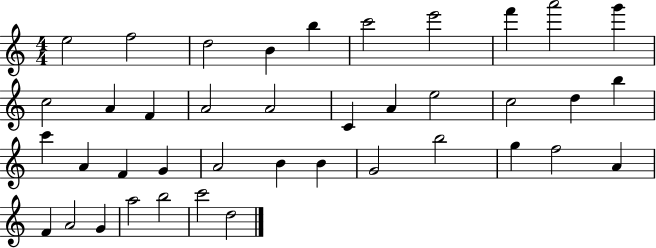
{
  \clef treble
  \numericTimeSignature
  \time 4/4
  \key c \major
  e''2 f''2 | d''2 b'4 b''4 | c'''2 e'''2 | f'''4 a'''2 g'''4 | \break c''2 a'4 f'4 | a'2 a'2 | c'4 a'4 e''2 | c''2 d''4 b''4 | \break c'''4 a'4 f'4 g'4 | a'2 b'4 b'4 | g'2 b''2 | g''4 f''2 a'4 | \break f'4 a'2 g'4 | a''2 b''2 | c'''2 d''2 | \bar "|."
}